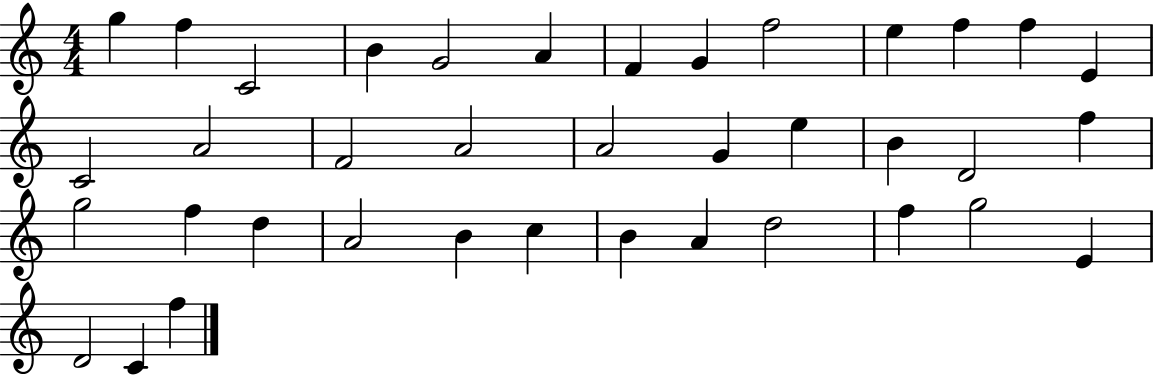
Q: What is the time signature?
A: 4/4